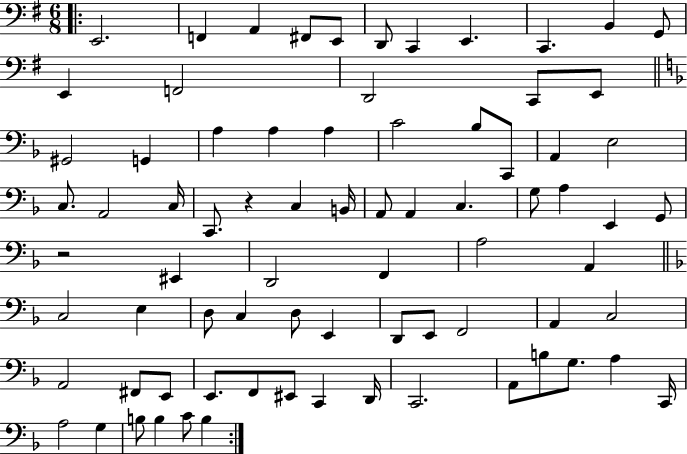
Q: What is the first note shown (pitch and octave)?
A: E2